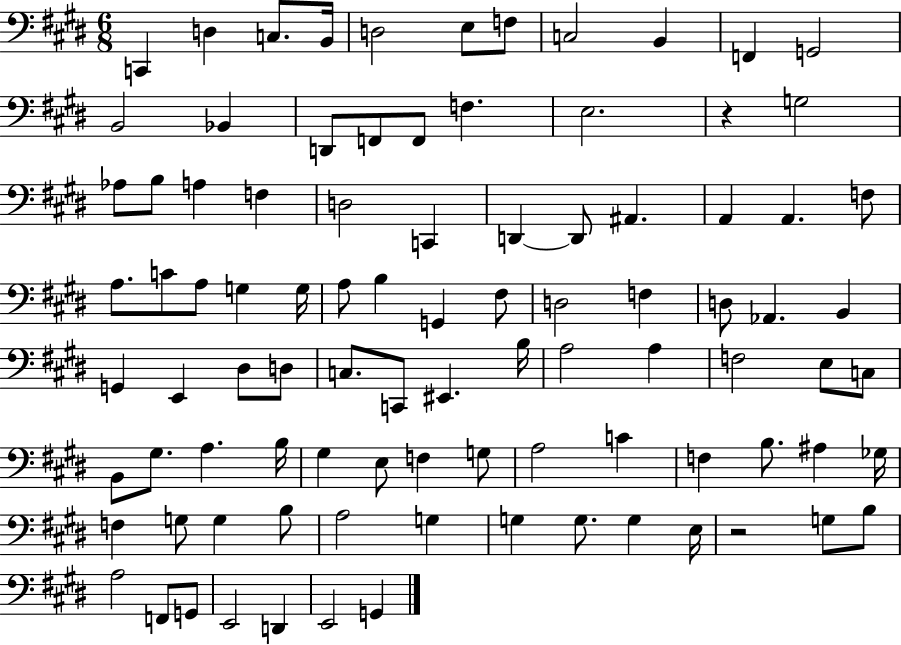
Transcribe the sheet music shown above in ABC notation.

X:1
T:
M:6/8
L:1/8
K:E clef=bass
=C,,2 =D,2 =C,3/2 B,,/2 | =D,4 E, =F, | =C,4 B,,2 | =F,,2 =G,,4 |
B,,4 _B,,2 | =D,, =F,, =F,, =F,3 | E,6 | z2 =G,4 |
_A, B, =A,2 =F,2 | =D,4 =C,,2 | =D,,2- =D,, ^A,,3 | A,,2 A,,3 =F, |
A,3/2 =C A, =G,2 =G,/2 | A, B,2 =G,,2 F, | =D,4 =F,2 | =D, _A,,3 B,,2 |
=G,,2 E,,2 D, =D, | =C,3/2 =C,, ^E,,3 B,/2 | A,4 A,2 | =F,4 E, =C, |
B,, G,3/2 A,3 B,/2 | G,2 E, =F,2 =G, | A,4 =C2 | =F,2 B,3/2 ^A,2 _G,/2 |
=F,2 =G, =G,2 B, | A,4 =G,2 | =G,2 =G,3/2 =G,2 E,/2 | z4 =G, B, |
A,4 =F,, =G,, | E,,4 =D,,2 | E,,4 =G,,2 |]